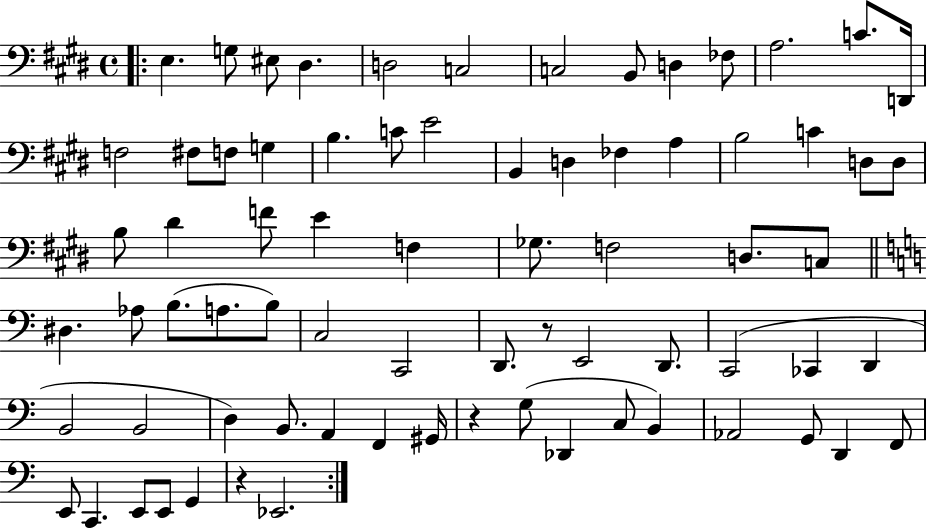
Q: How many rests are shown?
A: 3